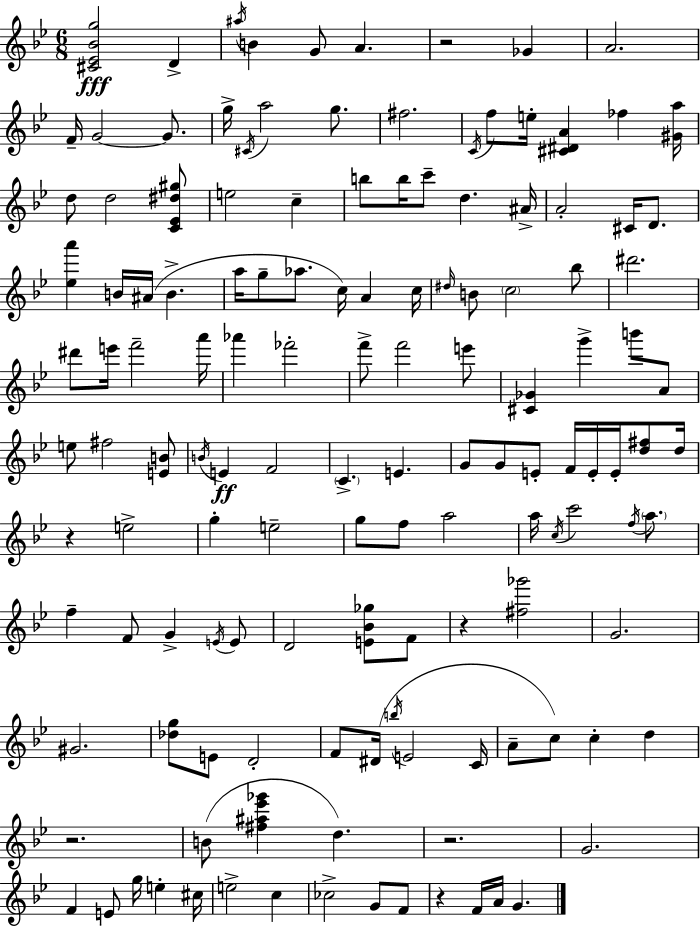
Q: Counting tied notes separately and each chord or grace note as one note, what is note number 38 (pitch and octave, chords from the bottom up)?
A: A#4